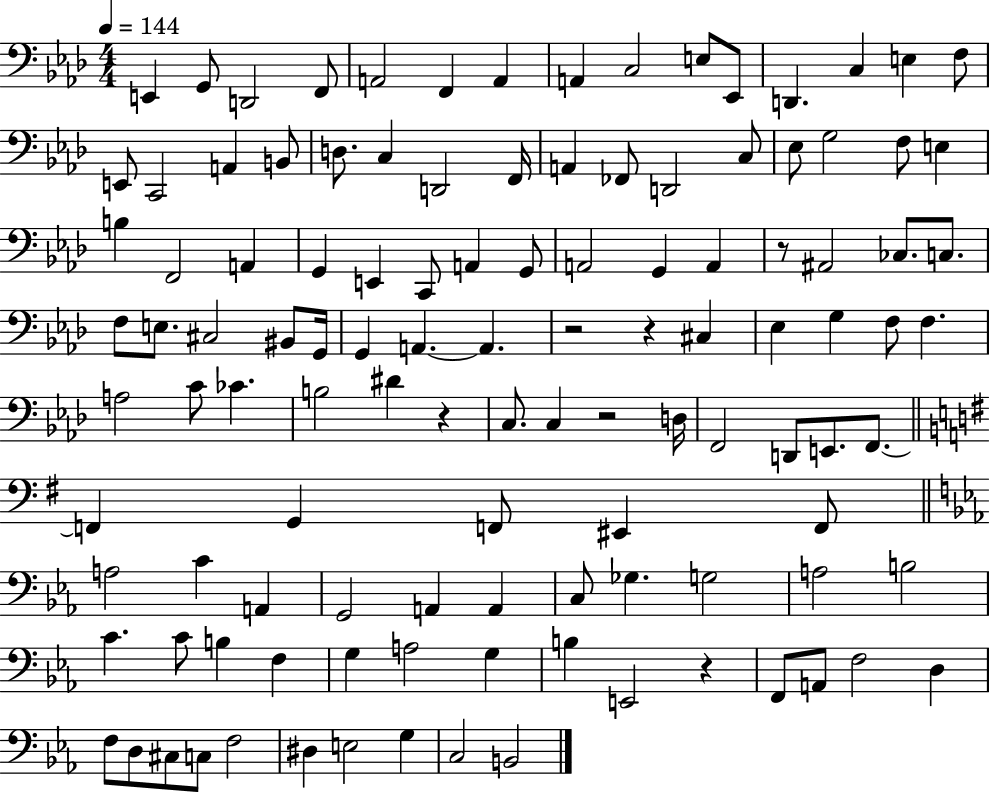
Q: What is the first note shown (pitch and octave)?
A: E2